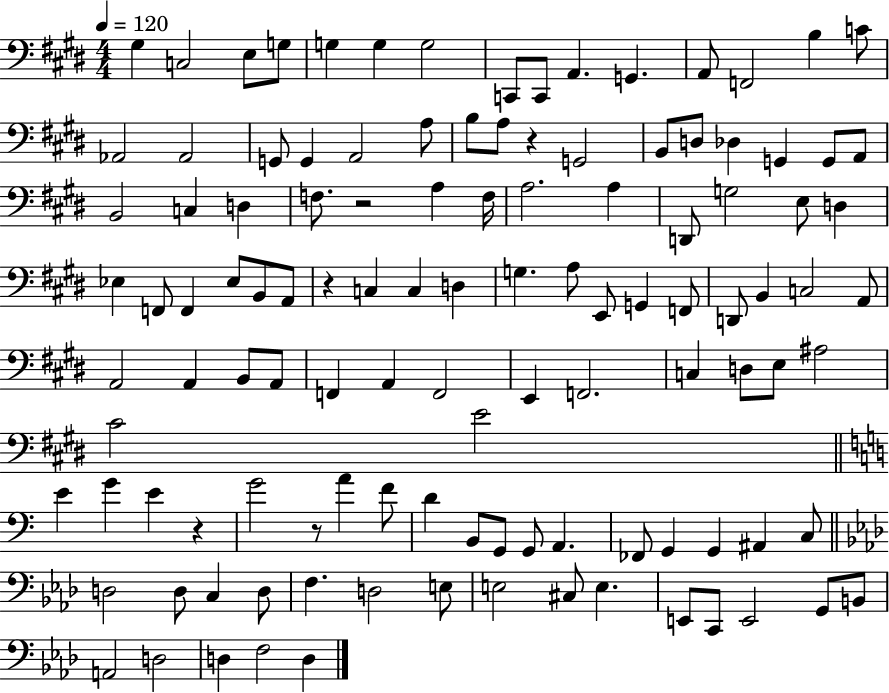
G#3/q C3/h E3/e G3/e G3/q G3/q G3/h C2/e C2/e A2/q. G2/q. A2/e F2/h B3/q C4/e Ab2/h Ab2/h G2/e G2/q A2/h A3/e B3/e A3/e R/q G2/h B2/e D3/e Db3/q G2/q G2/e A2/e B2/h C3/q D3/q F3/e. R/h A3/q F3/s A3/h. A3/q D2/e G3/h E3/e D3/q Eb3/q F2/e F2/q Eb3/e B2/e A2/e R/q C3/q C3/q D3/q G3/q. A3/e E2/e G2/q F2/e D2/e B2/q C3/h A2/e A2/h A2/q B2/e A2/e F2/q A2/q F2/h E2/q F2/h. C3/q D3/e E3/e A#3/h C#4/h E4/h E4/q G4/q E4/q R/q G4/h R/e A4/q F4/e D4/q B2/e G2/e G2/e A2/q. Fb2/e G2/q G2/q A#2/q C3/e D3/h D3/e C3/q D3/e F3/q. D3/h E3/e E3/h C#3/e E3/q. E2/e C2/e E2/h G2/e B2/e A2/h D3/h D3/q F3/h D3/q